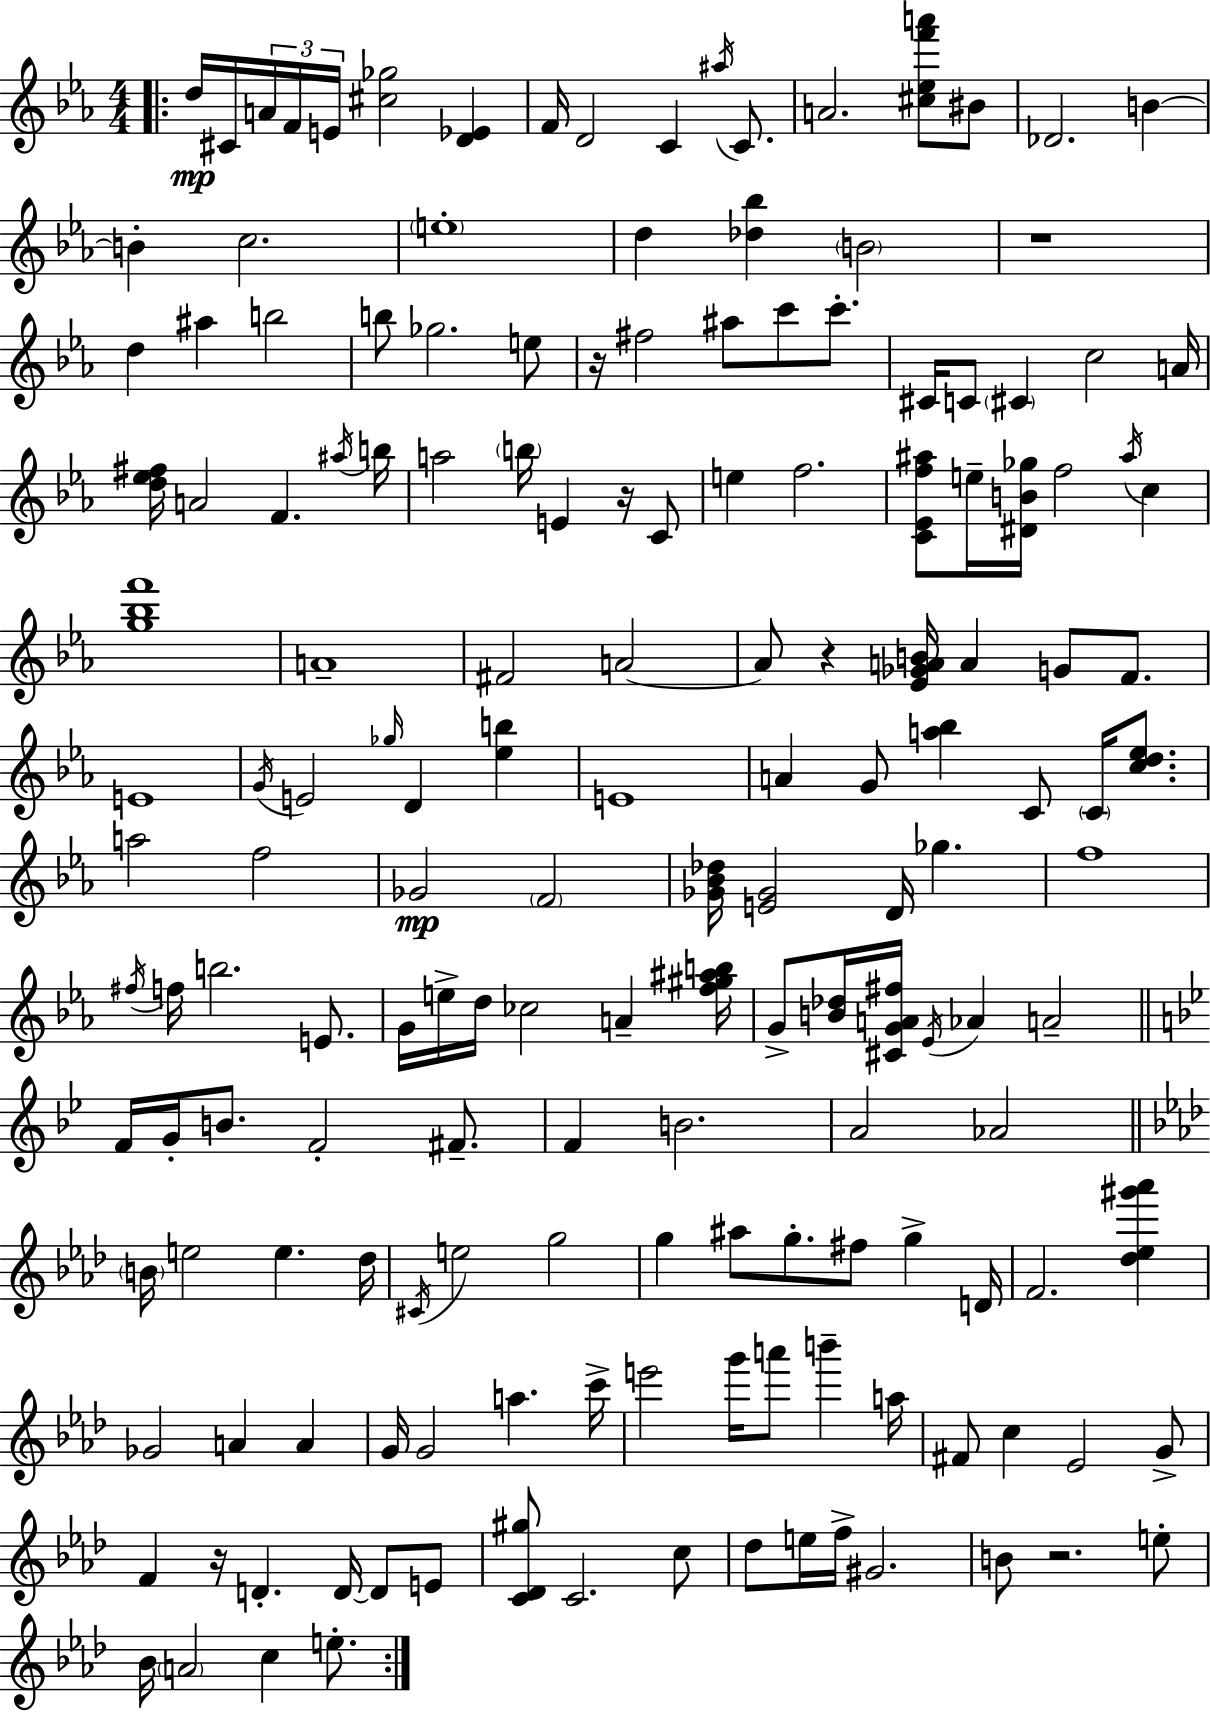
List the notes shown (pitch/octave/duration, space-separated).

D5/s C#4/s 3(A4/s F4/s E4/s) [C#5,Gb5]/h [D4,Eb4]/q F4/s D4/h C4/q {A#5/s} C4/e. A4/h. [C#5,Eb5,F6,A6]/e B#4/e Db4/h. B4/q B4/q C5/h. E5/w D5/q [Db5,Bb5]/q B4/h R/w D5/q A#5/q B5/h B5/e Gb5/h. E5/e R/s F#5/h A#5/e C6/e C6/e. C#4/s C4/e C#4/q C5/h A4/s [D5,Eb5,F#5]/s A4/h F4/q. {A#5/s} B5/s A5/h B5/s E4/q R/s C4/e E5/q F5/h. [C4,Eb4,F5,A#5]/e E5/s [D#4,B4,Gb5]/s F5/h {A#5/s} C5/q [G5,Bb5,F6]/w A4/w F#4/h A4/h A4/e R/q [Eb4,Gb4,A4,B4]/s A4/q G4/e F4/e. E4/w {G4/s} E4/h {Gb5/s} D4/q [Eb5,B5]/q E4/w A4/q G4/e [A5,Bb5]/q C4/e C4/s [C5,D5,Eb5]/e. A5/h F5/h Gb4/h F4/h [Gb4,Bb4,Db5]/s [E4,Gb4]/h D4/s Gb5/q. F5/w {F#5/s} F5/s B5/h. E4/e. G4/s E5/s D5/s Cb5/h A4/q [F5,G#5,A#5,B5]/s G4/e [B4,Db5]/s [C#4,G4,A4,F#5]/s {Eb4/s} Ab4/q A4/h F4/s G4/s B4/e. F4/h F#4/e. F4/q B4/h. A4/h Ab4/h B4/s E5/h E5/q. Db5/s {C#4/s} E5/h G5/h G5/q A#5/e G5/e. F#5/e G5/q D4/s F4/h. [Db5,Eb5,G#6,Ab6]/q Gb4/h A4/q A4/q G4/s G4/h A5/q. C6/s E6/h G6/s A6/e B6/q A5/s F#4/e C5/q Eb4/h G4/e F4/q R/s D4/q. D4/s D4/e E4/e [C4,Db4,G#5]/e C4/h. C5/e Db5/e E5/s F5/s G#4/h. B4/e R/h. E5/e Bb4/s A4/h C5/q E5/e.